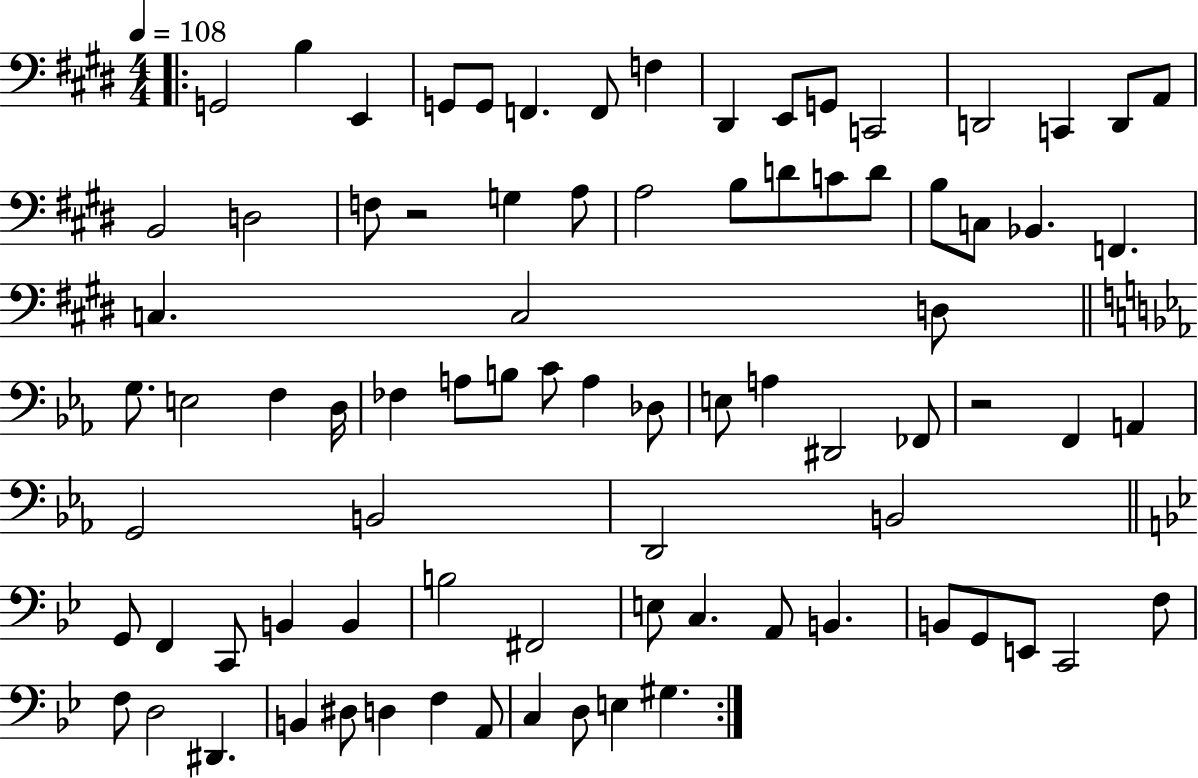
G2/h B3/q E2/q G2/e G2/e F2/q. F2/e F3/q D#2/q E2/e G2/e C2/h D2/h C2/q D2/e A2/e B2/h D3/h F3/e R/h G3/q A3/e A3/h B3/e D4/e C4/e D4/e B3/e C3/e Bb2/q. F2/q. C3/q. C3/h D3/e G3/e. E3/h F3/q D3/s Fb3/q A3/e B3/e C4/e A3/q Db3/e E3/e A3/q D#2/h Fb2/e R/h F2/q A2/q G2/h B2/h D2/h B2/h G2/e F2/q C2/e B2/q B2/q B3/h F#2/h E3/e C3/q. A2/e B2/q. B2/e G2/e E2/e C2/h F3/e F3/e D3/h D#2/q. B2/q D#3/e D3/q F3/q A2/e C3/q D3/e E3/q G#3/q.